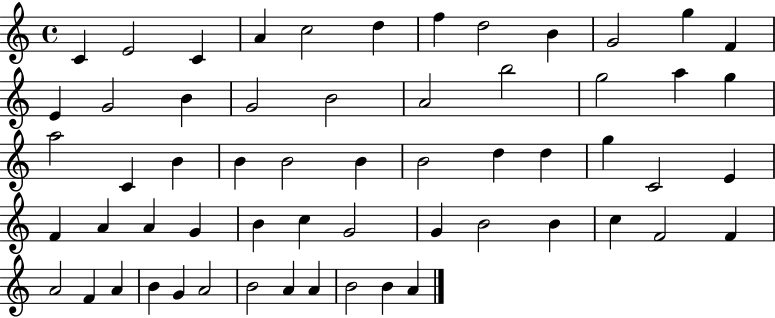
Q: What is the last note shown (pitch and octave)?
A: A4